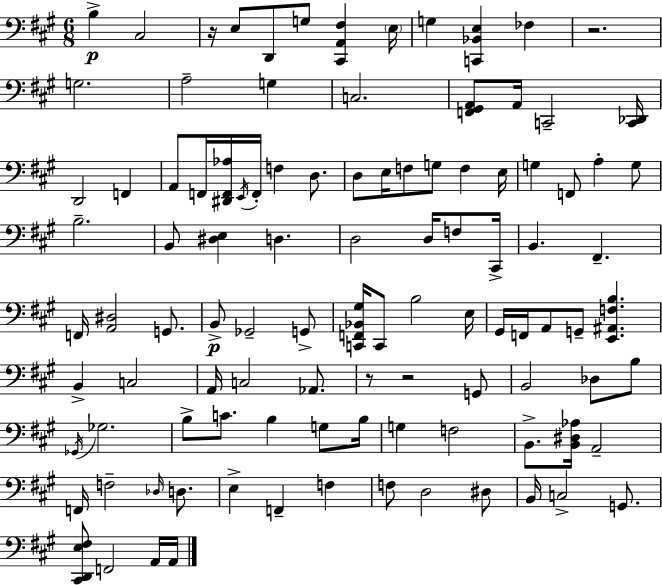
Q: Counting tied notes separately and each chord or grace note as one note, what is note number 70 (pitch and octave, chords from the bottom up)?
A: Db3